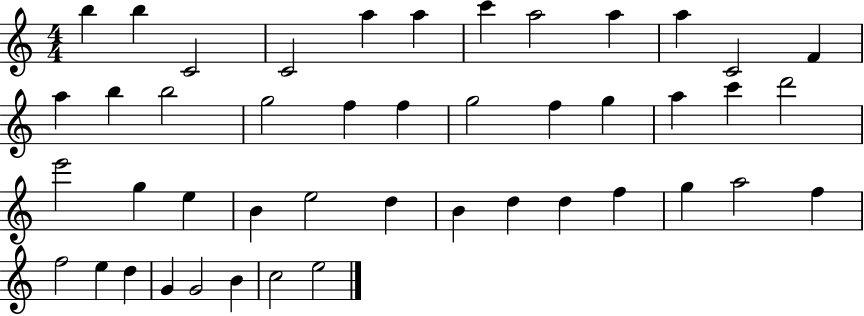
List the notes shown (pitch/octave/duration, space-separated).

B5/q B5/q C4/h C4/h A5/q A5/q C6/q A5/h A5/q A5/q C4/h F4/q A5/q B5/q B5/h G5/h F5/q F5/q G5/h F5/q G5/q A5/q C6/q D6/h E6/h G5/q E5/q B4/q E5/h D5/q B4/q D5/q D5/q F5/q G5/q A5/h F5/q F5/h E5/q D5/q G4/q G4/h B4/q C5/h E5/h